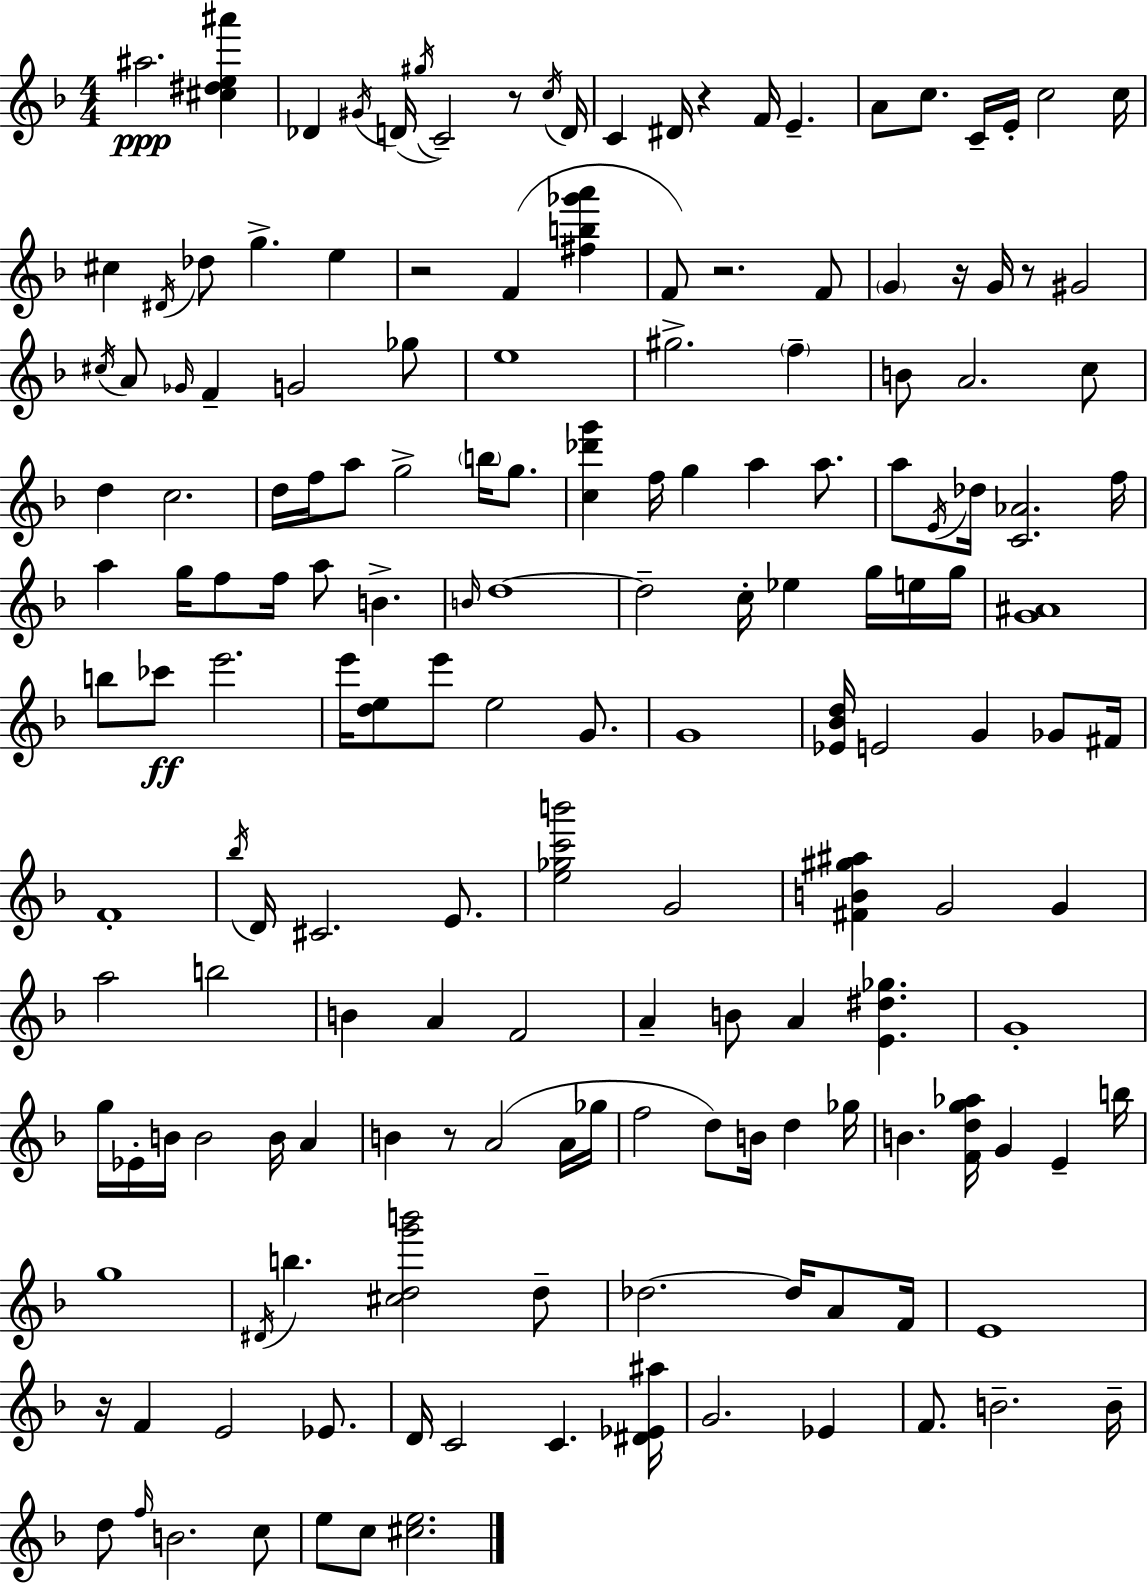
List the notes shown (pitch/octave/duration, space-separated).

A#5/h. [C#5,D#5,E5,A#6]/q Db4/q {G#4/s} D4/s {G#5/s} C4/h R/e {C5/s} D4/s C4/q D#4/s R/q F4/s E4/q. A4/e C5/e. C4/s E4/s C5/h C5/s C#5/q {D#4/s} Db5/e G5/q. E5/q R/h F4/q [F#5,B5,Gb6,A6]/q F4/e R/h. F4/e G4/q R/s G4/s R/e G#4/h {C#5/s} A4/e {Gb4/s} F4/q G4/h Gb5/e E5/w G#5/h. F5/q B4/e A4/h. C5/e D5/q C5/h. D5/s F5/s A5/e G5/h B5/s G5/e. [C5,Db6,G6]/q F5/s G5/q A5/q A5/e. A5/e {E4/s} Db5/s [C4,Ab4]/h. F5/s A5/q G5/s F5/e F5/s A5/e B4/q. {B4/s} D5/w D5/h C5/s Eb5/q G5/s E5/s G5/s [G4,A#4]/w B5/e Cb6/e E6/h. E6/s [D5,E5]/e E6/e E5/h G4/e. G4/w [Eb4,Bb4,D5]/s E4/h G4/q Gb4/e F#4/s F4/w {Bb5/s} D4/s C#4/h. E4/e. [E5,Gb5,C6,B6]/h G4/h [F#4,B4,G#5,A#5]/q G4/h G4/q A5/h B5/h B4/q A4/q F4/h A4/q B4/e A4/q [E4,D#5,Gb5]/q. G4/w G5/s Eb4/s B4/s B4/h B4/s A4/q B4/q R/e A4/h A4/s Gb5/s F5/h D5/e B4/s D5/q Gb5/s B4/q. [F4,D5,G5,Ab5]/s G4/q E4/q B5/s G5/w {D#4/s} B5/q. [C#5,D5,G6,B6]/h D5/e Db5/h. Db5/s A4/e F4/s E4/w R/s F4/q E4/h Eb4/e. D4/s C4/h C4/q. [D#4,Eb4,A#5]/s G4/h. Eb4/q F4/e. B4/h. B4/s D5/e {F5/s} B4/h. C5/e E5/e C5/e [C#5,E5]/h.